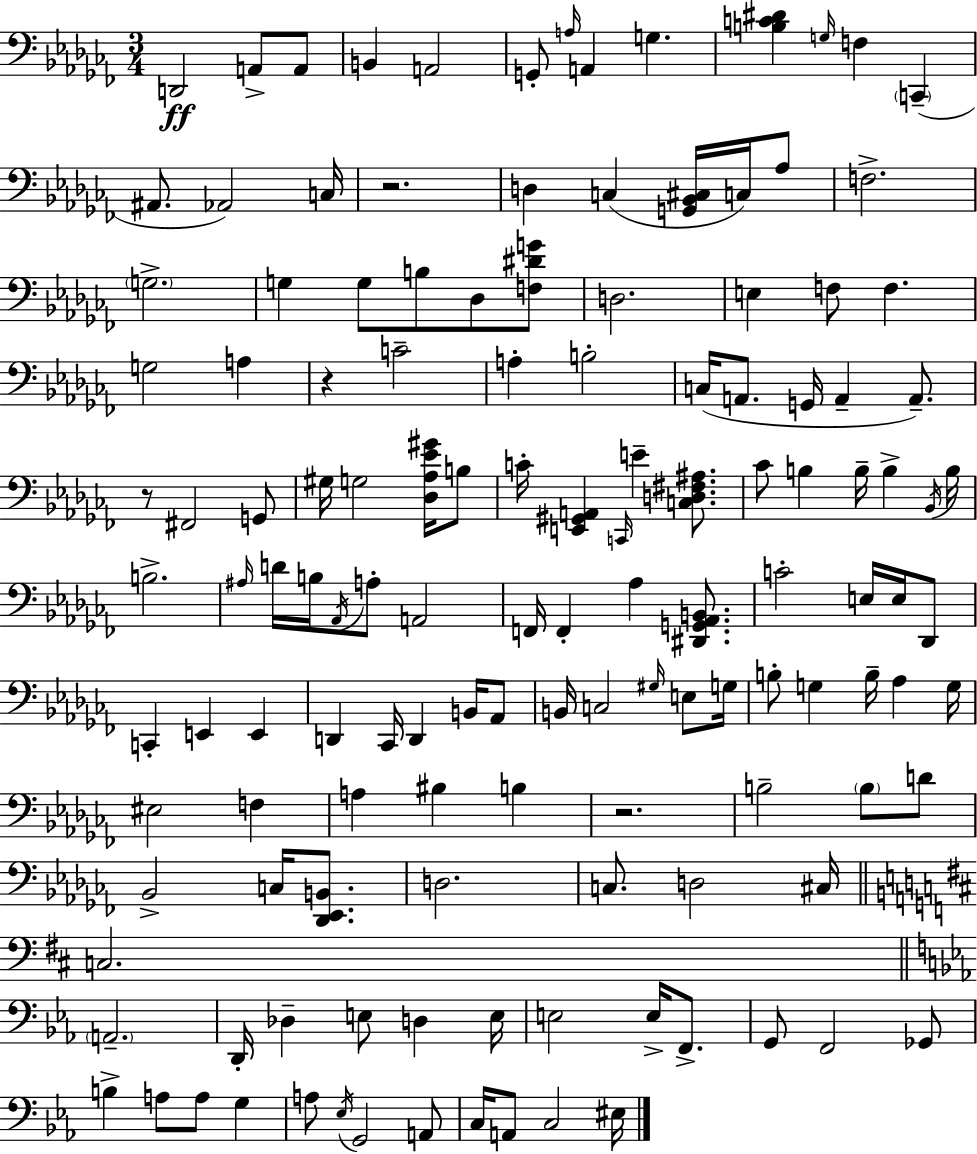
X:1
T:
M:3/4
L:1/8
K:Abm clef=bass
!ff!=D,,4 !accent!=A,, =A,, | =B,,2 =A,,4 | .=G,, {=A,/2} =A,,2 =G,3 | [=B,=C^D]2 {=G,/2} =F,2 (!tenuto!=C,,2 |
^A,,3/2 _A,,4) =C,/2 | z6 | =D,2 (=C,2 [=G,,B,,^C,]/2 =C,/2) A, | !accent!=F,6 |
!accent!=G,6 | =G,2 =G, =B, D, [=F,^D=G] | =D,6 | =E,2 =F, =F,3 |
=G,4 =A,2 | z2 !tenuto!=C4 | .=A,2 .=B,4 | (=C,/2 =A,,3/2 =G,,/2 !tenuto!=A,,2 !tenuto!=A,,3/2) |
z ^F,,4 =G,, | ^G,/2 =G,4 [D,A,E^G]/2 =B, | .=C/2 [=E,,^G,,=A,,]2 {=C,,/2} !tenuto!=E2 [=C,=D,^F,^A,]3/2 | C =B,2 !tenuto!=B,/2 !accent!=B,2 {/_B,,/2} =B,/2 |
!accent!=B,6 | {^A,/2} =D/2 =B,/2 {/_A,,/2} .=A, =A,,4 | =F,,/2 .=F,,2 A,2 [^D,,=G,,A,,=B,,]3/2 | .=C4 =E,/2 =E,/2 D,, |
.=C,,2 =E,,2 =E,,2 | =D,,2 C,,/2 =D,,2 =B,,/2 A,, | =B,,/2 =C,4 {^G,/2} =E, =G,/2 | .=B, =G,2 !tenuto!=B,/2 A,2 =G,/2 |
^E,4 =F,2 | =A,2 ^B,2 =B,2 | z6 | !tenuto!=B,4 =B, =D |
!accent!B,,4 =C,/2 [D,,E,,=B,,]3/2 | =D,6 | =C,3/2 =D,4 ^C,/2 ||
K:D clef=bass
=C,6 ||
K:Eb clef=bass
!tenuto!=A,,6 | .D,,/2 !tenuto!_D,2 =E, =D,2 =E,/2 | =E,4 !accent!=E,/2 !accent!F,,3/2 | G,, F,,4 _G,, |
!accent!=B,2 =A, =A, G,2 | =A, {/E,/2} G,,4 =A,, | C,/2 =A,, C,4 ^E,/2 |]